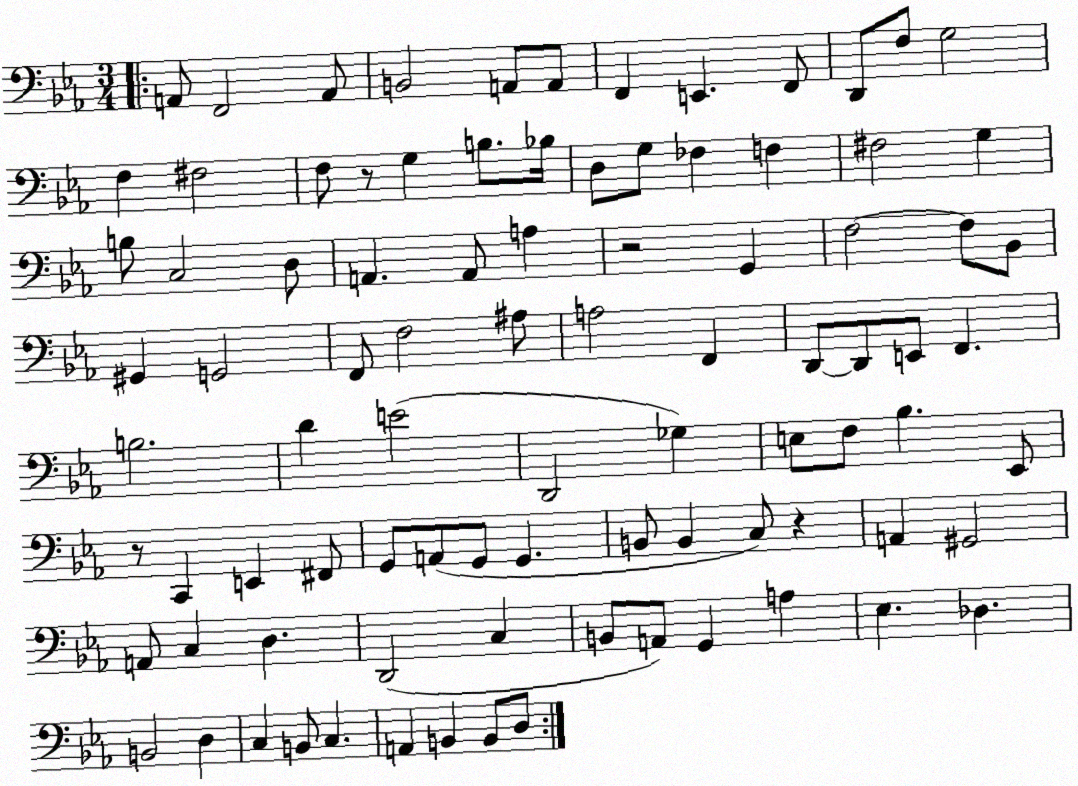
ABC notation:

X:1
T:
M:3/4
L:1/8
K:Eb clef=bass
|: =A,, F,,4 =A,, | =B,,4 =A,, =A,, | F,,2 =E,,3 F,, | D,, F, G,4 |
F,2 ^F,4 | F, z G,2 =B,3/2 _B,/2 | D, G, _F,2 =F,2 | ^F,4 G,2 |
=B, C,4 D, | =A,,3 =A,, =A,2 | z4 G,,2 | F,4- F, B,, |
^G,,2 =G,,4 | F,, F,4 ^A, | =A,4 F,,2 | D,,- D,, =E,, F,,3 |
=B,6 | D2 (=E4 | D,,4 _G,2) | =E, F, B,3 _E,, |
z C,,2 =E,,2 ^F,, | G,, (=A,, G,, G,,3 | =B,, =B,,2 C,) z2 | =A,,2 ^G,,4 |
=A,, C,2 D,3 | (D,,4 C,2 | =B,, =A,,) G,,2 =A,2 | E,3 _D,3 |
=B,,4 D,2 | C,2 =B,, C,3 | =A,,2 =B,,2 =B,, D, :|